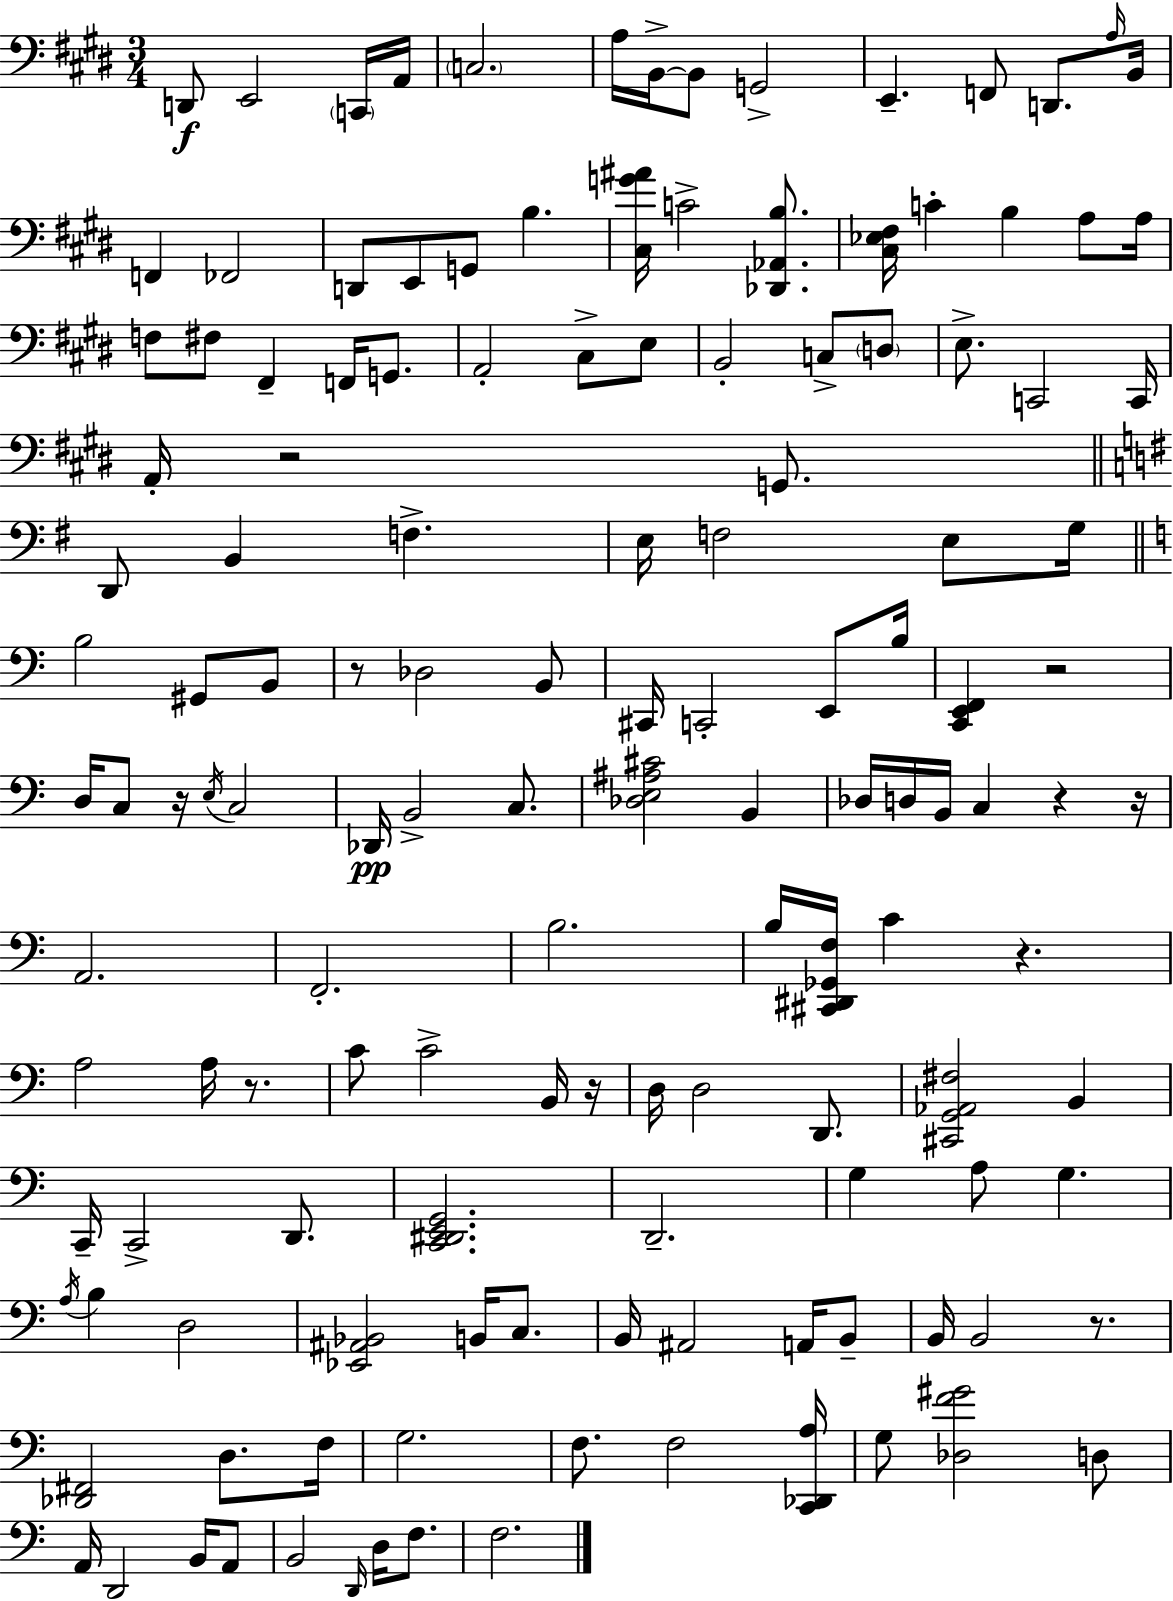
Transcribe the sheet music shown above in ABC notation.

X:1
T:
M:3/4
L:1/8
K:E clef=bass
!f!=D,, E,,4 =C,,/2 A,,/2 | =C,6 | A,/2 !accent!B,,/2- B,, !accent!=G,,4 | !tenuto!E,,3 =F,, =D,,3/2 {A,/2} B,,/2 |
=F,,2 _F,,4 | =D,, E,, =G,, B,3 | [C,=G^A]/2 !accent!=C4 [_D,,_A,,B,]3/2 | [C,_E,F,]/2 .=C2 B,2 A, A,/2 |
=F, ^F, !tenuto!^F,,2 =F,,/2 =G,,3/2 | .A,,4 !accent!C, E, | .B,,4 !accent!=C, =D, | !accent!E,3/2 =C,,4 =C,,/2 |
.A,,/2 z4 =G,,3/2 ||
K:G clef=bass
D,, B,,2 !accent!=F,3 | E,/2 =F,4 E, G,/2 ||
K:C clef=bass
B,4 ^G,, B,, | z _D,4 B,, | ^C,,/2 .=C,,4 E,, B,/2 | [C,,E,,F,,]2 z4 |
D,/2 C, z/2 {/E,/2} C,4 | !pp!_D,,/2 !accent!B,,4 C,3/2 | [_D,E,^A,^C]4 B,,2 | _D,/2 =D,/2 B,,/2 C,2 z2 z/2 |
A,,6 | .F,,6 | B,6 | B,/2 [^C,,^D,,_G,,F,]/2 =C2 z3 |
A,4 A,/2 z3/2 | C !accent!C4 B,,/2 z/2 | D,/2 D,4 D,,3/2 | [^C,,G,,_A,,^F,]4 B,,2 |
!tenuto!C,,/2 !accent!C,,4 D,,3/2 | [C,,^D,,E,,G,,]6 | !tenuto!D,,6 | G,2 A, G,3 |
{/A,/2} B,2 D,4 | [_E,,^A,,_B,,]4 =B,,/2 C,3/2 | B,,/2 ^A,,4 =A,,/2 !tenuto!B,, | B,,/2 B,,4 z3/2 |
[_D,,^F,,]4 =D,3/2 =F,/2 | G,6 | F,3/2 F,4 [C,,_D,,A,]/2 | G, [_D,F^G]4 =D, |
A,,/2 D,,4 B,,/2 A,, | B,,4 {D,,/2} D,/2 F,3/2 | F,6 |]